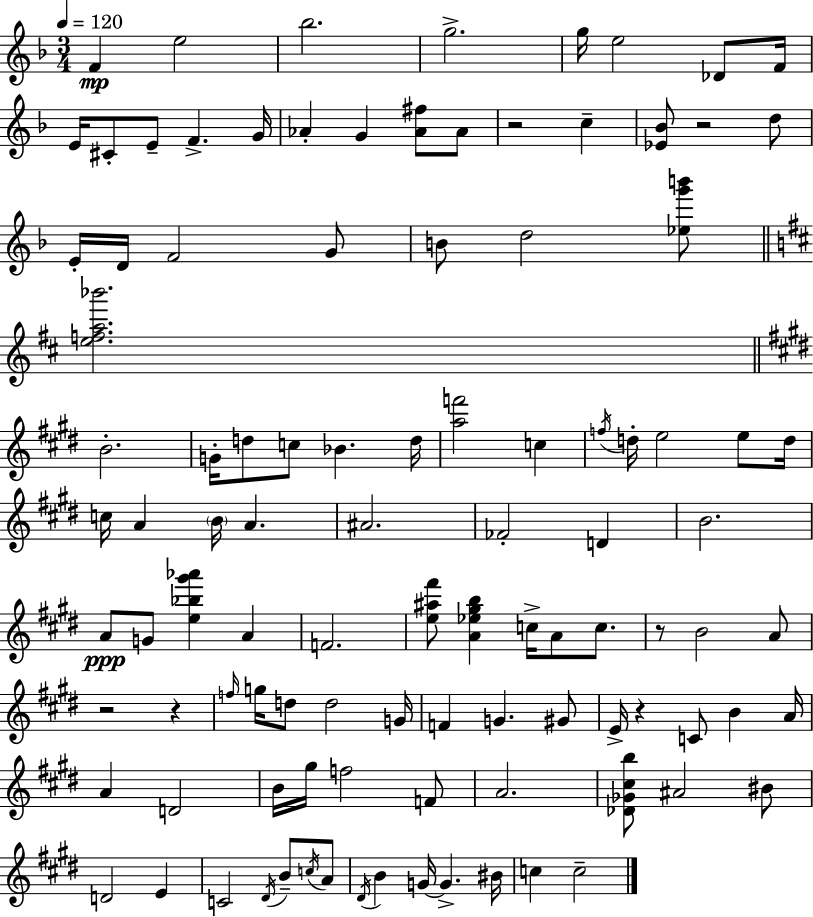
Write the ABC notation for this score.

X:1
T:
M:3/4
L:1/8
Q:1/4=120
K:F
!mp!F2 e4 | b6 | !accent!g6 | g/2 e4 _D F/2 |
E/2 .^C !tenuto!E !accent!F3 G/2 | ._A2 G2 [_A^f] _A | z4 !tenuto!c2 | [_EB] z4 d |
.E/2 D/2 F4 G | =B d4 [_eg'=b'] ||
K:D
[e=fa_b']6 ||
K:E
.B6 | .=G/2 =d =c _B3 =d/2 | [a=f']4 =c2 | {/=f/2} .=d/2 e4 e =d/2 |
=c/2 A2 B/2 A3 | ^A6 | ._F4 =D2 | B6 |
!ppp!A =G [e_b^g'_a']2 =A2 | =F6 | [e^af'] [=A_egb]2 !accent!=c/2 =A =c3/2 | z B4 A |
z4 z2 | {=f/2} =g/2 =d =d4 =G/2 | =F2 =G3 ^G | !accent!E/2 z2 =C B2 A/2 |
A2 =D4 | B/2 g/2 =f4 =F | A6 | [_D_Gcb] ^A4 ^B |
=D4 E2 | =C4 {/D/2} !tenuto!B {/=c/2} A | {/D/2} B2 =G/2- !accent!=G3 ^B/2 | =c2 !tenuto!=c4 |]